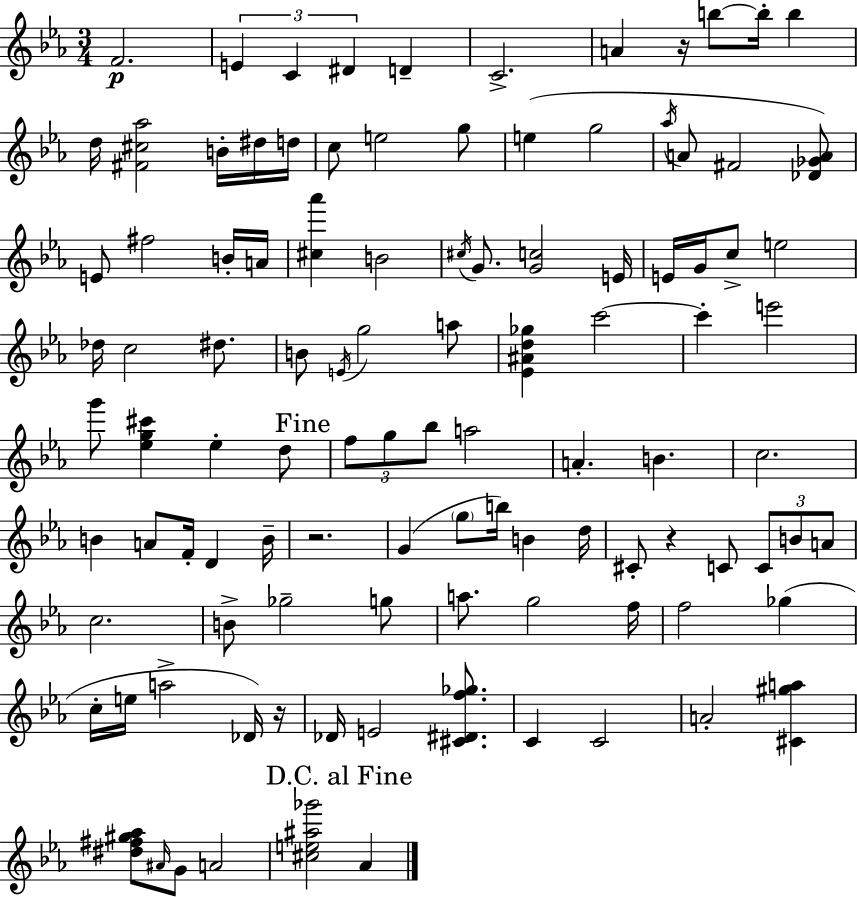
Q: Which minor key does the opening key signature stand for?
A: C minor